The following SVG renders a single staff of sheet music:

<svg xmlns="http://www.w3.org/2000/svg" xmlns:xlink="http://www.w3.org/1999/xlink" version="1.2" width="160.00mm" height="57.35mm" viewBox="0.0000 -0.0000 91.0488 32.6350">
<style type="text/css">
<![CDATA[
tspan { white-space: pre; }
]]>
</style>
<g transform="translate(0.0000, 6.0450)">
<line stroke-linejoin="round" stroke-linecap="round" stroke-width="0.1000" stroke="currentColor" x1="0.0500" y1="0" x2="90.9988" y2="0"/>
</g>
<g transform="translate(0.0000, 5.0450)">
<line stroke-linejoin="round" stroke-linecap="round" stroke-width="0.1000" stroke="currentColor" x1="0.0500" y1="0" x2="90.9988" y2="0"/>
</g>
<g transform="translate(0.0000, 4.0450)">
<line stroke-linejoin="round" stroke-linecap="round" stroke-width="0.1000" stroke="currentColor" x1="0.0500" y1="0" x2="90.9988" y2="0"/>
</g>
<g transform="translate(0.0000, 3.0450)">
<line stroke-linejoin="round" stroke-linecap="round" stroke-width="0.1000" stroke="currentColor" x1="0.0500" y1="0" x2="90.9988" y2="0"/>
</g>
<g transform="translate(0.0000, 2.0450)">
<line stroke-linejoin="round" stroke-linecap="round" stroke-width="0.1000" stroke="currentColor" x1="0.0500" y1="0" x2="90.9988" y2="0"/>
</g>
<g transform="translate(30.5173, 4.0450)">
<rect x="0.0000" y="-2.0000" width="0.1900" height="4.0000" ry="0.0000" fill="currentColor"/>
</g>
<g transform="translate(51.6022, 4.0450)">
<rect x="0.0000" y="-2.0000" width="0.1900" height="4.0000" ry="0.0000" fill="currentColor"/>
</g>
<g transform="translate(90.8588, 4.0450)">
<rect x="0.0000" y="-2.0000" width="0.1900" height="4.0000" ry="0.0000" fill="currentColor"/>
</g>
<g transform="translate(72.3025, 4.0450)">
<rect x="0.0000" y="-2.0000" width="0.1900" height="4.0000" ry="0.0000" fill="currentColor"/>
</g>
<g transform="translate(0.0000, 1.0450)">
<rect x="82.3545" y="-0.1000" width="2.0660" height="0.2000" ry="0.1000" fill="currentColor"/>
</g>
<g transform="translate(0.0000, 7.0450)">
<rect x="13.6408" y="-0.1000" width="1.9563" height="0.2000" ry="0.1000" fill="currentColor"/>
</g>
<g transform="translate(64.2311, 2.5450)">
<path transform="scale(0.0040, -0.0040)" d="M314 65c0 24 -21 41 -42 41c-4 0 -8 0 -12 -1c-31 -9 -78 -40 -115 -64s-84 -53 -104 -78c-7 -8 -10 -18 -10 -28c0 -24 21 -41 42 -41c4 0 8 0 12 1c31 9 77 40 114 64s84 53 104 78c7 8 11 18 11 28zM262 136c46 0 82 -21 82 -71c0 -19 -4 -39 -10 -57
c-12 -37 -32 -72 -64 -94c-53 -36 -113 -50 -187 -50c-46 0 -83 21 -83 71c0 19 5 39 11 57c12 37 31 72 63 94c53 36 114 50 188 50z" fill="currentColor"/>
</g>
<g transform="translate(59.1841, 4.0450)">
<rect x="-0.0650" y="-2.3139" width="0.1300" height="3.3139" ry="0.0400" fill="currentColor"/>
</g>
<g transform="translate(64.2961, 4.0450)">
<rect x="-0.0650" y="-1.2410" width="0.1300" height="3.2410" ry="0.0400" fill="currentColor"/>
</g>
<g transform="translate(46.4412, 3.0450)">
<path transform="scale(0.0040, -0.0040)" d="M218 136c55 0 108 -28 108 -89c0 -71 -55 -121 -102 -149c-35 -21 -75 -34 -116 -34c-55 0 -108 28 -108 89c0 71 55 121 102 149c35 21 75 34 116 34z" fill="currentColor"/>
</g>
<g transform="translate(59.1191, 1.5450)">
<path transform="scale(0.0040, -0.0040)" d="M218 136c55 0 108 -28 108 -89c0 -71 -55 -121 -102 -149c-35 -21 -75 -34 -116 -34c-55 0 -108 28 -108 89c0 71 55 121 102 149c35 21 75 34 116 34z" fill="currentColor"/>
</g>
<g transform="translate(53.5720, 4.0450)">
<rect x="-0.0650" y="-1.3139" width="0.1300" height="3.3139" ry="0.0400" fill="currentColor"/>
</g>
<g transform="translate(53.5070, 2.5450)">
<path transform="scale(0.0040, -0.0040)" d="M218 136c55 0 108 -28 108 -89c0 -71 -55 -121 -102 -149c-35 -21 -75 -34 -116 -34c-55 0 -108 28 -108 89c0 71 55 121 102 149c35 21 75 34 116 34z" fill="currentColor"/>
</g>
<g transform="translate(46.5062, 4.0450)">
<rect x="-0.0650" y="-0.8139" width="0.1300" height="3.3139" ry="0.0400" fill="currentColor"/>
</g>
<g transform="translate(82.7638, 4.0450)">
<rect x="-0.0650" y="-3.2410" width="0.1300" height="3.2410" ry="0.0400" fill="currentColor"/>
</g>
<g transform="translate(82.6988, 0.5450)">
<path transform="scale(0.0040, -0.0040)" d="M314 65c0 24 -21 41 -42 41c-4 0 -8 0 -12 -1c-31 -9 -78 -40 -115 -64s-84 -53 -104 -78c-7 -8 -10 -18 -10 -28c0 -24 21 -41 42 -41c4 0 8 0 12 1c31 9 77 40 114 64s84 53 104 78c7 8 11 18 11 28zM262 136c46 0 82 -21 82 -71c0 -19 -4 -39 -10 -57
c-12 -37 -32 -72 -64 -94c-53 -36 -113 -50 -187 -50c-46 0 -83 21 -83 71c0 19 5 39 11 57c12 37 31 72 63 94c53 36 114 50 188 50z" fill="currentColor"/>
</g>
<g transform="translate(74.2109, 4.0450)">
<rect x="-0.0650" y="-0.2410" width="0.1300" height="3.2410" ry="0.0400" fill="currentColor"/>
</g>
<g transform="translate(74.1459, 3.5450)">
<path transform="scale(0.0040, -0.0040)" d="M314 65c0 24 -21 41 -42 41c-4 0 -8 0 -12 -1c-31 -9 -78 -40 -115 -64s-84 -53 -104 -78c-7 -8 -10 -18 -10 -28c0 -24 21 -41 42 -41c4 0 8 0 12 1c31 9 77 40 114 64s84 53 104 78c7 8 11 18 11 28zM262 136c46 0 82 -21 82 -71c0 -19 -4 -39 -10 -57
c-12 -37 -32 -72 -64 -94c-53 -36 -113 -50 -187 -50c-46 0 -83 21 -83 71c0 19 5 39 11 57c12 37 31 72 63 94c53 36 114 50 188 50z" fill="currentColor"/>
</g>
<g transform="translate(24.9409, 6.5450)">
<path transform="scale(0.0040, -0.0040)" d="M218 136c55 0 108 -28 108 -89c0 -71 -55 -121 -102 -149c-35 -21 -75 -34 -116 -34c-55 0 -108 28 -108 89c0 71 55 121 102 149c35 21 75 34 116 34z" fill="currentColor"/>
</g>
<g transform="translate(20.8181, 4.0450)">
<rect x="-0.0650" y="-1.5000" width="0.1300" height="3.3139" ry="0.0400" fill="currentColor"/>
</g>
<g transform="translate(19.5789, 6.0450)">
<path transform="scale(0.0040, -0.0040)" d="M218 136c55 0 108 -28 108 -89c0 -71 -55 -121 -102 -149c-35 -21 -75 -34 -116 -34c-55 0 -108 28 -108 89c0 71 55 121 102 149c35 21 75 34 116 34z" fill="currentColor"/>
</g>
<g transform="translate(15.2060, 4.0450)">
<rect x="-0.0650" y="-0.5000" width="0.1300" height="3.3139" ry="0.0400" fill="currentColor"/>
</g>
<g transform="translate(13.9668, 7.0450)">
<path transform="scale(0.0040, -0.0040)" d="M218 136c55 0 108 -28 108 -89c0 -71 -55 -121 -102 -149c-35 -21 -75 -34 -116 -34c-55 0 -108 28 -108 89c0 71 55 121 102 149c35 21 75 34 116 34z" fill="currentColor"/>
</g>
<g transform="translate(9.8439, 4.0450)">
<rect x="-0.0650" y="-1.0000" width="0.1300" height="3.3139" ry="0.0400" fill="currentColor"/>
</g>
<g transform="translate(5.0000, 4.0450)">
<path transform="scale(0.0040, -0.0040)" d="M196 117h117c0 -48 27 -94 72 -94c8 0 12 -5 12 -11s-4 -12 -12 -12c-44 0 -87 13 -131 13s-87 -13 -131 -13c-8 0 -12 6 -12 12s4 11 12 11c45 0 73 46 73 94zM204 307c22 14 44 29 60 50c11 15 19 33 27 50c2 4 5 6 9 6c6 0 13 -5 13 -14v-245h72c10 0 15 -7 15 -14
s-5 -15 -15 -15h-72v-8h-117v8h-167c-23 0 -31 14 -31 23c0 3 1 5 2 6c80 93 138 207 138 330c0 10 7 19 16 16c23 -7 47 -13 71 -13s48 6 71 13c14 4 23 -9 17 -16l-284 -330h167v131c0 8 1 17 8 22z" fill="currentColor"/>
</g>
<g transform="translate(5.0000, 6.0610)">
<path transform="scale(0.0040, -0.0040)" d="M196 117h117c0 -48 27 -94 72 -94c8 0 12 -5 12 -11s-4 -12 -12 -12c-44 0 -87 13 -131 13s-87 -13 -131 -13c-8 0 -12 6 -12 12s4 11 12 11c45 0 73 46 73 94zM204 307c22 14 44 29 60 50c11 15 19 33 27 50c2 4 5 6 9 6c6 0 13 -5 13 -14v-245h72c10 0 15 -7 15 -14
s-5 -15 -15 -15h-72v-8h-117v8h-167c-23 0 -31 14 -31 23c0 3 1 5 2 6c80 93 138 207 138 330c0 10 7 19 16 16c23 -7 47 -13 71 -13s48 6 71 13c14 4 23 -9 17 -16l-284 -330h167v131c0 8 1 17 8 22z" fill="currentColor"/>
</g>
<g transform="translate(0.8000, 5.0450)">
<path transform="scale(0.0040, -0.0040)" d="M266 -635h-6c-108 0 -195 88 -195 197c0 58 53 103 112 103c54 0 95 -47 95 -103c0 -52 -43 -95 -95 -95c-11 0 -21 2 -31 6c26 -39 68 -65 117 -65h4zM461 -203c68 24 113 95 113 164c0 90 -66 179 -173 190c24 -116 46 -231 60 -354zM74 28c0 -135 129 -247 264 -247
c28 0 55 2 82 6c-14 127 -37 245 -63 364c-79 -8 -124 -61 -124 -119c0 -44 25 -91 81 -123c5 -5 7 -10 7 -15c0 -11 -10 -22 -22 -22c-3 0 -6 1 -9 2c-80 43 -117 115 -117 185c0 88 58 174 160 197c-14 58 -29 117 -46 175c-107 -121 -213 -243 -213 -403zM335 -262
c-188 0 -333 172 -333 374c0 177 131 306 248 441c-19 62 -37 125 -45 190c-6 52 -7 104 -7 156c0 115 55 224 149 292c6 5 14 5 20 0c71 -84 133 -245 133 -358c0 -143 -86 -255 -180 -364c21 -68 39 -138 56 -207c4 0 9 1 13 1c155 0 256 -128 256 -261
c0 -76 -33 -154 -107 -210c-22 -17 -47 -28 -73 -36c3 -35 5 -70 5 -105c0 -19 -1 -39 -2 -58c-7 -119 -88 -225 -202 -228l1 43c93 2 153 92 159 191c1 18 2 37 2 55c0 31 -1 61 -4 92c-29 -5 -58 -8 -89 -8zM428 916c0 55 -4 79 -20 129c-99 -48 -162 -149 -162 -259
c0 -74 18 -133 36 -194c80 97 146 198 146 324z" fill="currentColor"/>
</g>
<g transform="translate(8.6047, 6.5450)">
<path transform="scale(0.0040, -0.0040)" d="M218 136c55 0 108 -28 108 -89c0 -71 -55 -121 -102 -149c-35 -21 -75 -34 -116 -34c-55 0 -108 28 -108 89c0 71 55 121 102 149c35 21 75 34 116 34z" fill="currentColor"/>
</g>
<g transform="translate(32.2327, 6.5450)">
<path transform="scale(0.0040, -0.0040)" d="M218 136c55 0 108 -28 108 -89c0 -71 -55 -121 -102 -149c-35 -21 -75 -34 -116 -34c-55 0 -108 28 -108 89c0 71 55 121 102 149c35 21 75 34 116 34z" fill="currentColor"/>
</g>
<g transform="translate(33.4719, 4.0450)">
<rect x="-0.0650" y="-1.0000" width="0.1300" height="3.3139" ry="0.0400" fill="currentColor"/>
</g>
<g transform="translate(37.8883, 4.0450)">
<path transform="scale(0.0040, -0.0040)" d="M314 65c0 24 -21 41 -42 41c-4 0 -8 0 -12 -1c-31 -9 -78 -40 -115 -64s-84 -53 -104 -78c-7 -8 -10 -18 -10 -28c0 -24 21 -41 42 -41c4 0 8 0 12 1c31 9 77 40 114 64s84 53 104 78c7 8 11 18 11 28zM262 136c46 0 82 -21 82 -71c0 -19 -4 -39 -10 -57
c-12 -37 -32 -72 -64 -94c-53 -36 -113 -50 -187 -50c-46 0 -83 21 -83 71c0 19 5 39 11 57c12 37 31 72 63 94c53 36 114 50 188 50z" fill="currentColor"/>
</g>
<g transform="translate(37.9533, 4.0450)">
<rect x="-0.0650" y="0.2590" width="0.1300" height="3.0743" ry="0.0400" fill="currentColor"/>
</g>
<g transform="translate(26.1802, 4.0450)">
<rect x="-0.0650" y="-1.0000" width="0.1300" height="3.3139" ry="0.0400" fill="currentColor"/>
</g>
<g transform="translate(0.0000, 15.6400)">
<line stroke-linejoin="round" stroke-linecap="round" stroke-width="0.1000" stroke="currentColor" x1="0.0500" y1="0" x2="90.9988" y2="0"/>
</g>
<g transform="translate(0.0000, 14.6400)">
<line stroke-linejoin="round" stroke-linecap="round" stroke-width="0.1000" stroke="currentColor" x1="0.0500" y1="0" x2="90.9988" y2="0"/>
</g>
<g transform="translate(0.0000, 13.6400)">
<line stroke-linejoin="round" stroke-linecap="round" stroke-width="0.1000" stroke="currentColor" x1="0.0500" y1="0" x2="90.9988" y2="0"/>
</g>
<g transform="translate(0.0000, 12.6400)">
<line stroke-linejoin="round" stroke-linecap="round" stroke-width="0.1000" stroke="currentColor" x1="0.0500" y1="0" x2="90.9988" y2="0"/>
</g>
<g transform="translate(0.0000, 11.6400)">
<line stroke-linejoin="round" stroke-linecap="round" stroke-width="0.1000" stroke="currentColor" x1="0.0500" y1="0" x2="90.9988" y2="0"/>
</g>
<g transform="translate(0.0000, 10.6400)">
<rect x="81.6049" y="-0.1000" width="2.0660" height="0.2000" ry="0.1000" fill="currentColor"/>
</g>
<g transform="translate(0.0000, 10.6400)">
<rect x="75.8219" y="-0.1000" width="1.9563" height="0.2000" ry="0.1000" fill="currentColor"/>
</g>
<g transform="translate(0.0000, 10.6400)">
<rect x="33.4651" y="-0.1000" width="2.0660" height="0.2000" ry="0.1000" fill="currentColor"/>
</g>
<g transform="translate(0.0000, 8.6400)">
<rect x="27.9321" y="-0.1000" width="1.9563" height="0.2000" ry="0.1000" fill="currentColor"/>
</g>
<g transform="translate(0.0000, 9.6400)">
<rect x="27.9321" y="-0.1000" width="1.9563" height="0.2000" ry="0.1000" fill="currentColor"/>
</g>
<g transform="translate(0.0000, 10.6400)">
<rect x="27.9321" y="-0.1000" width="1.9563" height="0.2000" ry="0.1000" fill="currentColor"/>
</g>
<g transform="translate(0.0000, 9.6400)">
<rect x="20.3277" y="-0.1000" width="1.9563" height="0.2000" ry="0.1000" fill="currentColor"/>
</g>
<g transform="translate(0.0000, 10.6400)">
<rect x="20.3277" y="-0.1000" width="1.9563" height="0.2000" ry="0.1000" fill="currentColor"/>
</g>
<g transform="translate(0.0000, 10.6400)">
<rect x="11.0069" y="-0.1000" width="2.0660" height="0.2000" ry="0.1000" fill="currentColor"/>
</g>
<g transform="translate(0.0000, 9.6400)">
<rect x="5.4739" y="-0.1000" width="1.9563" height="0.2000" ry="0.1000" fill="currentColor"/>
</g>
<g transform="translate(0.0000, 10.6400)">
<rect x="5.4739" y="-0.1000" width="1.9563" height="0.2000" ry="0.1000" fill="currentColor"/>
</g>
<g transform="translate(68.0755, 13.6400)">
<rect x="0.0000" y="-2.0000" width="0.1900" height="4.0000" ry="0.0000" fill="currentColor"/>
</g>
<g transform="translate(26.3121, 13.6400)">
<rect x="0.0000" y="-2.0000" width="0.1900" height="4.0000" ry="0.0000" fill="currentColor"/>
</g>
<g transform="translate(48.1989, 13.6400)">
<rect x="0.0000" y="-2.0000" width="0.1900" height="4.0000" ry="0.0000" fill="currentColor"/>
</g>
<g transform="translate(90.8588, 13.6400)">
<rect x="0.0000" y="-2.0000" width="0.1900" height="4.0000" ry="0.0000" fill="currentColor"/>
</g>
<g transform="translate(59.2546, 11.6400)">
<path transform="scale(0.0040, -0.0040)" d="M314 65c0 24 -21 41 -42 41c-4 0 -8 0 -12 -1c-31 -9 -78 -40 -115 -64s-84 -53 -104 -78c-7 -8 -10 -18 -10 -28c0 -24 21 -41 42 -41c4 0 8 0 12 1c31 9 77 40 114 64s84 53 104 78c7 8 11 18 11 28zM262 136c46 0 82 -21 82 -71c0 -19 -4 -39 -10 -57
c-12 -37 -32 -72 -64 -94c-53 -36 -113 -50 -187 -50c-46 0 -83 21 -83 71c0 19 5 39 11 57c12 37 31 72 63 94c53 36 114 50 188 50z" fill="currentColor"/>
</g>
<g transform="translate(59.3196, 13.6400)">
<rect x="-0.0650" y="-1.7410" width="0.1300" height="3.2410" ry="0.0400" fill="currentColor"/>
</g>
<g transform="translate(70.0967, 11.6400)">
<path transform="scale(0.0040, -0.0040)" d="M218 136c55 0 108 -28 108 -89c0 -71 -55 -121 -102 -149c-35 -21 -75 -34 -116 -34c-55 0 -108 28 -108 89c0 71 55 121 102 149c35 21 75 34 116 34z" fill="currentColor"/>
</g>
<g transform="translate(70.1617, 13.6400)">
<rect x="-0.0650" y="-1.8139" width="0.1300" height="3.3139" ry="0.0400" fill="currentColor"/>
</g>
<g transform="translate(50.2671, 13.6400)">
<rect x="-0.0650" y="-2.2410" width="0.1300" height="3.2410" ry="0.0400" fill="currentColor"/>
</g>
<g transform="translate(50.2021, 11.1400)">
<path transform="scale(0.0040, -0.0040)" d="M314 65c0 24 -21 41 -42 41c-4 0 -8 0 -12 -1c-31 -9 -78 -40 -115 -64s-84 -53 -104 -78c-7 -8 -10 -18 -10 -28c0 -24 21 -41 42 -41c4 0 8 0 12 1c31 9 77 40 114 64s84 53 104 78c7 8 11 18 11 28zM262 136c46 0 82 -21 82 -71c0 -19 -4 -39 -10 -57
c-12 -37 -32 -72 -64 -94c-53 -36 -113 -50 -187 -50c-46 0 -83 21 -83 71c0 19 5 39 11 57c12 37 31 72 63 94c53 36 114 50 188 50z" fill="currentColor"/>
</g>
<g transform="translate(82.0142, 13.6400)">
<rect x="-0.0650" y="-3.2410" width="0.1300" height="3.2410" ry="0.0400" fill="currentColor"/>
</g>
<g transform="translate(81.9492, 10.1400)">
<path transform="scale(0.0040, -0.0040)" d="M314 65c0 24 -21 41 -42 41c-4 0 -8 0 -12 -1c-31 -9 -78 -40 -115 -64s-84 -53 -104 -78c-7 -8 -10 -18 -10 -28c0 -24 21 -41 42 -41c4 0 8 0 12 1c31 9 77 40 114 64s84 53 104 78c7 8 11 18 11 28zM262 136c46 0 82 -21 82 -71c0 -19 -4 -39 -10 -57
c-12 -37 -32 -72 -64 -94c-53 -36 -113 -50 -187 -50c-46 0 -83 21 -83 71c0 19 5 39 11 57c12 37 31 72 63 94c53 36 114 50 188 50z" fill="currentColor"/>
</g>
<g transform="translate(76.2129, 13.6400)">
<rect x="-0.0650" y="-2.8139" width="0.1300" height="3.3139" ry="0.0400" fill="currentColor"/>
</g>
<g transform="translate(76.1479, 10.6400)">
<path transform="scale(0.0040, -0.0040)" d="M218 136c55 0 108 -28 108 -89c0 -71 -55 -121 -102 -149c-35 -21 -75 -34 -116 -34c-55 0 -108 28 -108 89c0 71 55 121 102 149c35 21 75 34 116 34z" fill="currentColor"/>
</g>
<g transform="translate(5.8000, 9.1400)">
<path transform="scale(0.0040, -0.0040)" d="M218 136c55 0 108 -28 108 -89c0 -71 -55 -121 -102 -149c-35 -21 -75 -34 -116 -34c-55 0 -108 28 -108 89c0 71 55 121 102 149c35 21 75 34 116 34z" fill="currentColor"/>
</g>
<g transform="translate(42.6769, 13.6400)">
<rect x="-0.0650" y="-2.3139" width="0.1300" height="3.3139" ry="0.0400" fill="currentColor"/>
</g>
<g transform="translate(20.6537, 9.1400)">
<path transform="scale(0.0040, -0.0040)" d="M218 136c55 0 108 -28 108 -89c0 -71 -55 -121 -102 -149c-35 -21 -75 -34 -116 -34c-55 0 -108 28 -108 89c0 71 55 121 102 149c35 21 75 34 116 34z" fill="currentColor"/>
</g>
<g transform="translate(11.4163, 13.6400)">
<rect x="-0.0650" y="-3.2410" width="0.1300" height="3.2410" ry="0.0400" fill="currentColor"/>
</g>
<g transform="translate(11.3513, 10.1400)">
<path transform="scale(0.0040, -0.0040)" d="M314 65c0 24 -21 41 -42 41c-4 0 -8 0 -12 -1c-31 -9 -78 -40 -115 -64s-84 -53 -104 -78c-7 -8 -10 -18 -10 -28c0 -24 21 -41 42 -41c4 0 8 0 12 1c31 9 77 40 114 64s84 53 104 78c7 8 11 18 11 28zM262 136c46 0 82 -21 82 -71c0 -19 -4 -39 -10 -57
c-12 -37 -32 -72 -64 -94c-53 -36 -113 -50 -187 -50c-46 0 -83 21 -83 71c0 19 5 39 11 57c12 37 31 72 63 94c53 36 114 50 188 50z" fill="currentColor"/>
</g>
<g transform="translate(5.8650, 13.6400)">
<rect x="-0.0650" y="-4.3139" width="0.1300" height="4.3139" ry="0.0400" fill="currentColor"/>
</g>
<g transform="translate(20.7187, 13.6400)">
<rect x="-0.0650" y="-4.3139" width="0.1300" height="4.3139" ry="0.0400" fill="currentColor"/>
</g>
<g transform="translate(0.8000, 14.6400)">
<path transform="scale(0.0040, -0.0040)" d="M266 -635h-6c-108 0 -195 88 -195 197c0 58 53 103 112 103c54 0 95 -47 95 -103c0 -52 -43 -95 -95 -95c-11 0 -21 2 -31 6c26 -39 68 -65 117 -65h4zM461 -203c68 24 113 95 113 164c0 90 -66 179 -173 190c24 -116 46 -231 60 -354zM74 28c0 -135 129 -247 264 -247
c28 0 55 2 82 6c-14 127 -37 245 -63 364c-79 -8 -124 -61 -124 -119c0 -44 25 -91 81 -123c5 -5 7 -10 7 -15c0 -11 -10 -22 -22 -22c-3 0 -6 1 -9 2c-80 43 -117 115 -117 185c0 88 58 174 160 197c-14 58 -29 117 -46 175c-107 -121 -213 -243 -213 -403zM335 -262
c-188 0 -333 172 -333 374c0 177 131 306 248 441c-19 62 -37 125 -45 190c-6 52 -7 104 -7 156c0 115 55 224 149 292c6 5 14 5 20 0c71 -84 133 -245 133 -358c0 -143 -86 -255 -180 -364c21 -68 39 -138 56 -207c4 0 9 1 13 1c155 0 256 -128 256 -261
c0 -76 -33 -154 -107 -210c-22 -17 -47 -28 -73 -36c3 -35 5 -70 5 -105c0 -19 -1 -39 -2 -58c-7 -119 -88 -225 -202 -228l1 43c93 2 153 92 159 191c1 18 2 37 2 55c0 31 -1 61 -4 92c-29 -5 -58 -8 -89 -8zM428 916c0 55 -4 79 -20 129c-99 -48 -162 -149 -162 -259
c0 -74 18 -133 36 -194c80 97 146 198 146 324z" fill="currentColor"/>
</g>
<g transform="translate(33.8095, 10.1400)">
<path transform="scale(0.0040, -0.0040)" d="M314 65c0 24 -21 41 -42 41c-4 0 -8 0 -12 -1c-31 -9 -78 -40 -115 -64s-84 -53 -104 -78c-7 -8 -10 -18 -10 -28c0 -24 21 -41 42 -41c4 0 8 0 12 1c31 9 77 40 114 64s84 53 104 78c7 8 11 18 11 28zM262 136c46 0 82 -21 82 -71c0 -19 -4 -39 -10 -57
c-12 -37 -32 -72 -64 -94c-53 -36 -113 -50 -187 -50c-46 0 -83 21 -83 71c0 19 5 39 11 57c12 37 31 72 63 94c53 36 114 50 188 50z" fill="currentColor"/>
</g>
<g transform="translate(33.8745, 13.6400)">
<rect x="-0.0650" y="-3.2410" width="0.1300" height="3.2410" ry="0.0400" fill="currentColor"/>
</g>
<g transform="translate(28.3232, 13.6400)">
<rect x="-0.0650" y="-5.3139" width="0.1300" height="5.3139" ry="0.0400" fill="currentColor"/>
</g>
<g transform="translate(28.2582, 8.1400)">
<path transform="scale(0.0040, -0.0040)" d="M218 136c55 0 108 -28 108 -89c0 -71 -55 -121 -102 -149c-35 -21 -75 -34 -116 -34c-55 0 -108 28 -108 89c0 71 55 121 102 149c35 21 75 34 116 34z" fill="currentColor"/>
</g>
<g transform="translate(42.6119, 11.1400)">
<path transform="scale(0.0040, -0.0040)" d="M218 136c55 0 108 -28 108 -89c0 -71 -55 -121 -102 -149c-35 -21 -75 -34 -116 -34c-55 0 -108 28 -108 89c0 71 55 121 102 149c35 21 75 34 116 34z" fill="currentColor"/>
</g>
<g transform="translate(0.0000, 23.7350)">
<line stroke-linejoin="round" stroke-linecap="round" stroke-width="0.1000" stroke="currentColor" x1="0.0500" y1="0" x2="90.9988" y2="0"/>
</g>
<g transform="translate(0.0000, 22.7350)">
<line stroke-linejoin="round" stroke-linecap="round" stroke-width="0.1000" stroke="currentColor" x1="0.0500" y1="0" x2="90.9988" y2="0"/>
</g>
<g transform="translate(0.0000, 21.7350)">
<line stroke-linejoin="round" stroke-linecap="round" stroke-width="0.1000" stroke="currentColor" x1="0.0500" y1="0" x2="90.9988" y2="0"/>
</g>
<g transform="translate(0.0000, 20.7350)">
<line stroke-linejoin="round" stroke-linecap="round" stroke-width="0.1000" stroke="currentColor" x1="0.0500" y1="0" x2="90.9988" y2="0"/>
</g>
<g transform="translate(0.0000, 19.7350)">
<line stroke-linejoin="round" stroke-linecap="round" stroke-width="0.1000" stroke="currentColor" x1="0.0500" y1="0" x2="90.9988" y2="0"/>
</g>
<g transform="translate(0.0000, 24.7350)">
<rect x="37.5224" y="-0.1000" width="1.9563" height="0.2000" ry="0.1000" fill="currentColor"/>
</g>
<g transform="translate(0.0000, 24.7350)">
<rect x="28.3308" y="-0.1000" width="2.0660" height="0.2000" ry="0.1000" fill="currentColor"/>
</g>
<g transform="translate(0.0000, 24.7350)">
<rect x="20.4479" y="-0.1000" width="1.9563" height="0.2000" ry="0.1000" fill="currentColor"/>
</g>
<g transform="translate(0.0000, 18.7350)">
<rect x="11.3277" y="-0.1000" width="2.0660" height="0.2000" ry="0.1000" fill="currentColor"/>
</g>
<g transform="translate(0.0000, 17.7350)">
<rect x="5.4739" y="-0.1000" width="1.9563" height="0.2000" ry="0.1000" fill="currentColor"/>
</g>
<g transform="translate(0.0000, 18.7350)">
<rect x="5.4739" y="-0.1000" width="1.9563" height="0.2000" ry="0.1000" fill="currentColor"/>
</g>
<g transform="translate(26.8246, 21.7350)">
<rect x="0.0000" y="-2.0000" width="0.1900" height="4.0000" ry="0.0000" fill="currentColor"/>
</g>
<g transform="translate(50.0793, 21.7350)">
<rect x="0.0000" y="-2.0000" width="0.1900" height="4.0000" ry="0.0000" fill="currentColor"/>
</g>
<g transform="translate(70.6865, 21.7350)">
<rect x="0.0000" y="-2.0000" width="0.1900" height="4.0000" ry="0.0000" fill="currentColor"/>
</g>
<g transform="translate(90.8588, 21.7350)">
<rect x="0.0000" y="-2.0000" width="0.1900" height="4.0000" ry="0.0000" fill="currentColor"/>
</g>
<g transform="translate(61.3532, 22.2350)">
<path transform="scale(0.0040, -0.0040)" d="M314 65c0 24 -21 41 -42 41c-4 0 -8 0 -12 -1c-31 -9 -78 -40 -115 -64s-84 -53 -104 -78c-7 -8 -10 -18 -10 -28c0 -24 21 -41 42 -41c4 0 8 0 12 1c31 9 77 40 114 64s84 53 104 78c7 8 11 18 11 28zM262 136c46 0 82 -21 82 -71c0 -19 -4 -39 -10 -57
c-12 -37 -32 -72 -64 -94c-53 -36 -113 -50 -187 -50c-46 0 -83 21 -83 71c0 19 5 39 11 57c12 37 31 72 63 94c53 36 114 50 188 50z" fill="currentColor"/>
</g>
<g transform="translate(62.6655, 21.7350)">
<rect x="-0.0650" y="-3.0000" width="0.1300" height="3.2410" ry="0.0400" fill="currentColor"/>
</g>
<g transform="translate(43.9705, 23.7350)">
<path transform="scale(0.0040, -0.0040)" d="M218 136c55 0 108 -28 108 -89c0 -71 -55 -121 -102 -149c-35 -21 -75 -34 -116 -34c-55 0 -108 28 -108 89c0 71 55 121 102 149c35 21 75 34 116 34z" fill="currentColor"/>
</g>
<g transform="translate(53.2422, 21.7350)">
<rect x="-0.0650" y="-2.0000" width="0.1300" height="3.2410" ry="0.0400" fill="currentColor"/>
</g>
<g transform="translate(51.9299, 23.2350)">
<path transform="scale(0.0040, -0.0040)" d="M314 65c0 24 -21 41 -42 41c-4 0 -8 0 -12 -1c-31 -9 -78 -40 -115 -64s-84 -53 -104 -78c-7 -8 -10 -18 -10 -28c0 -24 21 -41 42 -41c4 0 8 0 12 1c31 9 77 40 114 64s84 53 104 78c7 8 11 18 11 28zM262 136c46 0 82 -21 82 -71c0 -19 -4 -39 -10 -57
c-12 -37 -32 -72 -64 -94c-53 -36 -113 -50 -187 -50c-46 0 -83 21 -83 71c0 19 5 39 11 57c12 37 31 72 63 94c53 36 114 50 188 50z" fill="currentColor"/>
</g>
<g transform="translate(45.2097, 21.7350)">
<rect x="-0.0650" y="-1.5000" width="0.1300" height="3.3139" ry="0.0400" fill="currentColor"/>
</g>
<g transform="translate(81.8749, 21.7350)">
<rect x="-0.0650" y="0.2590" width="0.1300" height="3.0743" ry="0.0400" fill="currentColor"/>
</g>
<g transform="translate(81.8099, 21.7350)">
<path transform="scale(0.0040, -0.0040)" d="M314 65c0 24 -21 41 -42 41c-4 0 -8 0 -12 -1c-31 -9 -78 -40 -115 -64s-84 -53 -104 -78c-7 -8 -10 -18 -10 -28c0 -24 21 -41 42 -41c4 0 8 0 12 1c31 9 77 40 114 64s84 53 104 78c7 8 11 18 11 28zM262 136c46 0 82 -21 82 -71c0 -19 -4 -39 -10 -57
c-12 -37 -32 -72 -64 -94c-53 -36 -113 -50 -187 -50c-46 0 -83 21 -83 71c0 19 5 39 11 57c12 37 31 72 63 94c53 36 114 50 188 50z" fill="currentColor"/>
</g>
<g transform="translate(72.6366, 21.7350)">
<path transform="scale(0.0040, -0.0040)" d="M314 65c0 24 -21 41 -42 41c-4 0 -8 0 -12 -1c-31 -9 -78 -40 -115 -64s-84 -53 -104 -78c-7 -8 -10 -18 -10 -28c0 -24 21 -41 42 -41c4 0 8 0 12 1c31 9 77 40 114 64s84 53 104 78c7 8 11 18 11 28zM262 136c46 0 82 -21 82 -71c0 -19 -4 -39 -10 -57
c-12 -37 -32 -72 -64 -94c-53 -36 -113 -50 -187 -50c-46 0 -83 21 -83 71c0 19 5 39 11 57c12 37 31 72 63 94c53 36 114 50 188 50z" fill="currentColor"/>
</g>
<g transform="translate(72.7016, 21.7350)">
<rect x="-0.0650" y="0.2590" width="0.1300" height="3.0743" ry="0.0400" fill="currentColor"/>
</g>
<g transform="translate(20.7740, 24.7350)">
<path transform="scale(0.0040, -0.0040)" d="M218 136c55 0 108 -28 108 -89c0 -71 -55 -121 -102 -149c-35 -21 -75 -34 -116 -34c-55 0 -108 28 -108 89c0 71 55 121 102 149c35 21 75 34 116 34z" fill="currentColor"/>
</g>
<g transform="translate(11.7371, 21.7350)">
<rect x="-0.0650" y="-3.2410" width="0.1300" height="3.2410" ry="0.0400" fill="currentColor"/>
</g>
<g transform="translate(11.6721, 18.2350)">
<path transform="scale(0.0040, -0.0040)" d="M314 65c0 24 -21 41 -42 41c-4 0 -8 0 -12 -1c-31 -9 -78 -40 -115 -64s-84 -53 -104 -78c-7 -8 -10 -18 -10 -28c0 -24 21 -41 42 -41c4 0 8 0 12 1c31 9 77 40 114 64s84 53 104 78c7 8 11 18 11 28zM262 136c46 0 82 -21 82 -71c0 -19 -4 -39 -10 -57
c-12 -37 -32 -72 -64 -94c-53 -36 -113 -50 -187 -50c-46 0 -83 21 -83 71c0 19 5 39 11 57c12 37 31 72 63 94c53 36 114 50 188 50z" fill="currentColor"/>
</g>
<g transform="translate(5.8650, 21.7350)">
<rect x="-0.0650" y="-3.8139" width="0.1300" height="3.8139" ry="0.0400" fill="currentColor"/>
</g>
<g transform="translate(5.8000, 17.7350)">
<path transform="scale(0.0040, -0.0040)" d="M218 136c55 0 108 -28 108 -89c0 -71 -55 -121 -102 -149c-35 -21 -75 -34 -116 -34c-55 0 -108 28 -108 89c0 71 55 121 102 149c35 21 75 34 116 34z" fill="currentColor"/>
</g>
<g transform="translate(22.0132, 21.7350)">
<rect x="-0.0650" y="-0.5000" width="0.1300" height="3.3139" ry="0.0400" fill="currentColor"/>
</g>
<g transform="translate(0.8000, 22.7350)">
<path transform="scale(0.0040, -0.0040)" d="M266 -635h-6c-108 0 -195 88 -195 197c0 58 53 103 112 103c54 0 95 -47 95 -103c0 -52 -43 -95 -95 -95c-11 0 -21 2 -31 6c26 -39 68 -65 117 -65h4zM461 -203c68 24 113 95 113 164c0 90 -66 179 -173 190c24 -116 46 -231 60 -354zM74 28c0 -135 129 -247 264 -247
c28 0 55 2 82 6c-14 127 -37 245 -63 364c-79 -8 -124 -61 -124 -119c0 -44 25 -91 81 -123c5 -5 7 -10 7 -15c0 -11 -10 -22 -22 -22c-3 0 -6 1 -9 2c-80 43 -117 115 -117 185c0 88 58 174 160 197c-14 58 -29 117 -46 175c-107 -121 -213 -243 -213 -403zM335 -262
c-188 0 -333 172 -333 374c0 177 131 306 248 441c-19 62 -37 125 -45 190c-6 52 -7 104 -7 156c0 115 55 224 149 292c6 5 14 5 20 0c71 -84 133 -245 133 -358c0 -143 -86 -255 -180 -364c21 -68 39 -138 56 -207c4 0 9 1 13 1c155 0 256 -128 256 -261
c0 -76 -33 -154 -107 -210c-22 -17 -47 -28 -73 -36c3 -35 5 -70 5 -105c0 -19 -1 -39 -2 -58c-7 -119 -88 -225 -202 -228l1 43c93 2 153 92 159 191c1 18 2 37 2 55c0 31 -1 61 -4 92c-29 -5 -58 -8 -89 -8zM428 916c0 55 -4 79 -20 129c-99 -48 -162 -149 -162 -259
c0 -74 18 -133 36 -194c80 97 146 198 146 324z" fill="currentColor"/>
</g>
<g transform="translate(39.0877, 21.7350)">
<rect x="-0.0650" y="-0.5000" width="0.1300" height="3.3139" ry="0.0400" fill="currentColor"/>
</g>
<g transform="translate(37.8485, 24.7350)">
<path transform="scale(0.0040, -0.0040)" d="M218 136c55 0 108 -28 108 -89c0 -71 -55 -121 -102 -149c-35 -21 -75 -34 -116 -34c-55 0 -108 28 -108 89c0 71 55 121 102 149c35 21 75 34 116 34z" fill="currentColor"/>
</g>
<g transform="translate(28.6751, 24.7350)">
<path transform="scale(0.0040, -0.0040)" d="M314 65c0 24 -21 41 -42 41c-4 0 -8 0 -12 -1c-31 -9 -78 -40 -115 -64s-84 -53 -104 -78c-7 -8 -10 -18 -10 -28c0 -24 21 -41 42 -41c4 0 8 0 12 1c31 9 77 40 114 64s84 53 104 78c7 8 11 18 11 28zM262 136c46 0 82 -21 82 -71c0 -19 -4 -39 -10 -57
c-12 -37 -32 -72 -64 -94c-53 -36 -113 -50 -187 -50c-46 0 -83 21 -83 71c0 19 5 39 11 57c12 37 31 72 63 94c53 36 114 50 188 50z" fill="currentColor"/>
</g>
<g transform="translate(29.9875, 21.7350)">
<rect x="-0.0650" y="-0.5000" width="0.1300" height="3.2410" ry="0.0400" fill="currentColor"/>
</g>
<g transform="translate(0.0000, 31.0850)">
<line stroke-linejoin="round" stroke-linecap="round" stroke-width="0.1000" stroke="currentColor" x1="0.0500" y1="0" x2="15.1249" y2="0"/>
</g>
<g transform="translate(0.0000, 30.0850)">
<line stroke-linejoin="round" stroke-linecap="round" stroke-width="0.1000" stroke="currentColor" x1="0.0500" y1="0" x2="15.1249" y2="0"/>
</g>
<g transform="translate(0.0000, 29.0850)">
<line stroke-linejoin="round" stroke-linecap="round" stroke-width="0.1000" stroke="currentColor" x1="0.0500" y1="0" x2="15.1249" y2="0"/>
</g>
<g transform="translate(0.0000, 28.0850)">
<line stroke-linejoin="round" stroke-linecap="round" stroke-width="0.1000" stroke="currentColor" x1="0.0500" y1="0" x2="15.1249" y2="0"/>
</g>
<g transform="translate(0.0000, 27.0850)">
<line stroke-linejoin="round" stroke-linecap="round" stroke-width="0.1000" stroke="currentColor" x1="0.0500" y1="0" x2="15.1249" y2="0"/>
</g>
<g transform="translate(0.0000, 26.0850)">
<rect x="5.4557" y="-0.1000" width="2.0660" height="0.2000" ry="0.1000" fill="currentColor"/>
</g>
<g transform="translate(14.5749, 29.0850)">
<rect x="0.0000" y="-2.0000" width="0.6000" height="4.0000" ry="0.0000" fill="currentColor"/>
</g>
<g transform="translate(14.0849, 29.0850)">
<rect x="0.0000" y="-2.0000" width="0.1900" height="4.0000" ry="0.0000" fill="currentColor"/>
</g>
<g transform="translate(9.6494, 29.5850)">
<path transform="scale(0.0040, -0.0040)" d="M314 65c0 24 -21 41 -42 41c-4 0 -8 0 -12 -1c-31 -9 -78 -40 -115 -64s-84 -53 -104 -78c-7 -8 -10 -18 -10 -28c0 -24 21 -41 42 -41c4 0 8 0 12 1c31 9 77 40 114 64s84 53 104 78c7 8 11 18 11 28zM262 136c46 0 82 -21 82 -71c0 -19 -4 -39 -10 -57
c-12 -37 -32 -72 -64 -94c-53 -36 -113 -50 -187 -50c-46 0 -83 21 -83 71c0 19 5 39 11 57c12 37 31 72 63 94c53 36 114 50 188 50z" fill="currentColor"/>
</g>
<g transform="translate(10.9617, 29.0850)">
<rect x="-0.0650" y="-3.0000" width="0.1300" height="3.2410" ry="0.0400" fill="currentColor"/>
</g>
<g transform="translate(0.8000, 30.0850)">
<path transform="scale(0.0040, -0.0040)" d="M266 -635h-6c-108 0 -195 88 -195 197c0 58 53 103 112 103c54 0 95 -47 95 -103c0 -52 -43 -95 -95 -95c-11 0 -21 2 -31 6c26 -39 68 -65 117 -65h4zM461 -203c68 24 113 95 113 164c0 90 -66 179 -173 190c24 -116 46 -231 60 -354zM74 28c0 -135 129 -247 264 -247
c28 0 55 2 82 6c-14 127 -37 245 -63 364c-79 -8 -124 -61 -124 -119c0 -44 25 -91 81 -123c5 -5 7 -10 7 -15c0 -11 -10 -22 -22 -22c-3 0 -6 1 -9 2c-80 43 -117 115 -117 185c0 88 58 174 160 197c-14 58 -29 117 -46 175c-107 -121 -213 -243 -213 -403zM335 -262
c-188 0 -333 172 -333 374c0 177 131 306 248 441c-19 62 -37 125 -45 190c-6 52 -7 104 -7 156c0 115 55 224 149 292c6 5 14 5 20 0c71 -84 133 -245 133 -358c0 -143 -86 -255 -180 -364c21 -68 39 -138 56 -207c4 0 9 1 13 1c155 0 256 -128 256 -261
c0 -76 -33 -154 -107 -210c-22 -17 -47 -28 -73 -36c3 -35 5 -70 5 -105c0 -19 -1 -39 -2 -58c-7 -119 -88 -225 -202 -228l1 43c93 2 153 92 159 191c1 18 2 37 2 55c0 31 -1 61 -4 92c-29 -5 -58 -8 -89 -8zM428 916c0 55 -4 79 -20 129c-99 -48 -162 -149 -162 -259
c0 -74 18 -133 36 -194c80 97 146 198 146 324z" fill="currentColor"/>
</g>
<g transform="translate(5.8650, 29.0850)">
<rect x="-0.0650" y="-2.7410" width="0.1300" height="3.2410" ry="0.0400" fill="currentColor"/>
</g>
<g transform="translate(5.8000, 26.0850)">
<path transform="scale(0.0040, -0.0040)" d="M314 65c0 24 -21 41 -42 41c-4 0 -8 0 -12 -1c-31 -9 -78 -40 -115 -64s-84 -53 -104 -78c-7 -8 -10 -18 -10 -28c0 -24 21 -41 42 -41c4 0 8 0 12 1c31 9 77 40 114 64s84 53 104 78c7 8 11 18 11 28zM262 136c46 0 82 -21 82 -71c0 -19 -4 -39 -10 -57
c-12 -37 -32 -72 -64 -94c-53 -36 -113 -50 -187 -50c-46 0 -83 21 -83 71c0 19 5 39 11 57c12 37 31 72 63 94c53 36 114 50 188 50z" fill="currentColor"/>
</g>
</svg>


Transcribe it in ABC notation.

X:1
T:
M:4/4
L:1/8
K:C
D2 C2 E2 D2 | D2 B4 d2 | e2 g2 e4 | c4 b4 |
d'2 b4 d'2 | f'2 b4 g2 | g4 f4 | f2 a2 b4 |
c'2 b4 C2 | C4 C2 E2 | F4 A4 | B4 B4 |
a4 A4 |]